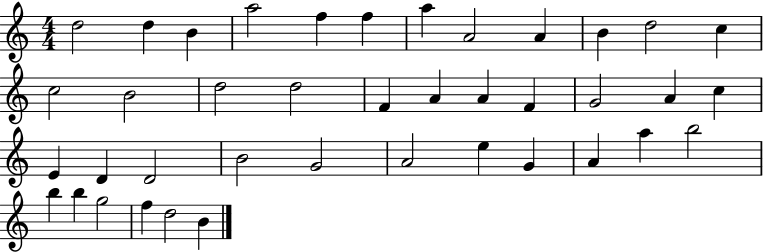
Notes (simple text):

D5/h D5/q B4/q A5/h F5/q F5/q A5/q A4/h A4/q B4/q D5/h C5/q C5/h B4/h D5/h D5/h F4/q A4/q A4/q F4/q G4/h A4/q C5/q E4/q D4/q D4/h B4/h G4/h A4/h E5/q G4/q A4/q A5/q B5/h B5/q B5/q G5/h F5/q D5/h B4/q